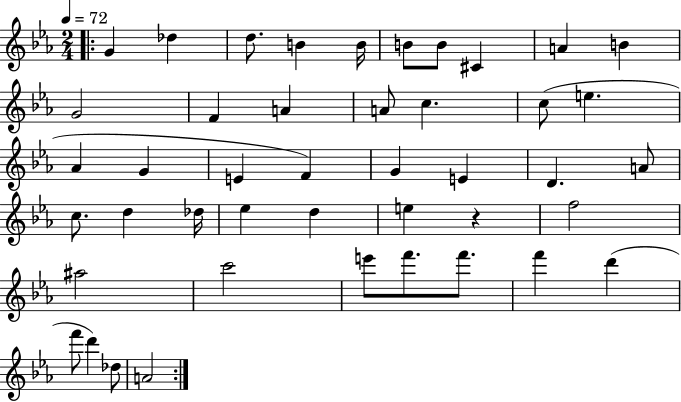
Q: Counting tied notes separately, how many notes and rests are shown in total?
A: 44